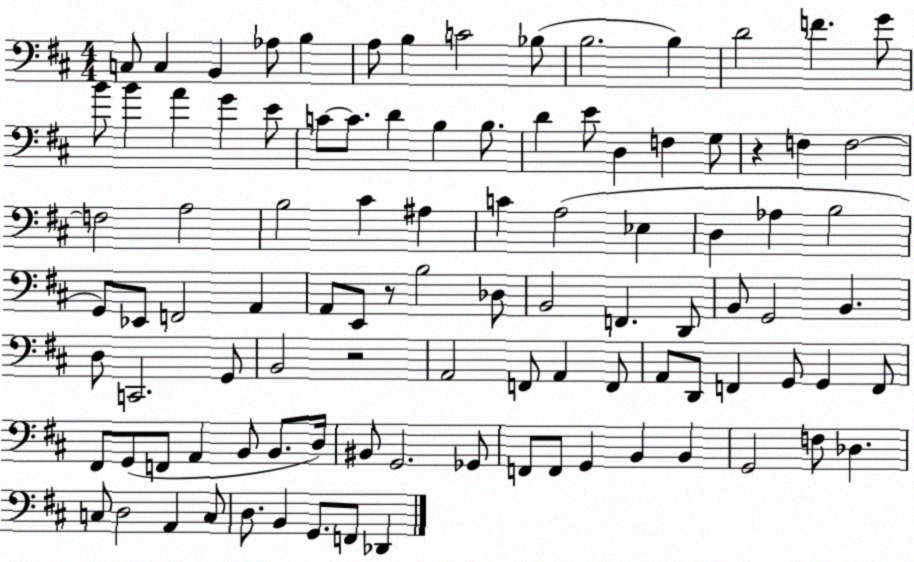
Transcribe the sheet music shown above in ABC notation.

X:1
T:
M:4/4
L:1/8
K:D clef=bass
=C, =C,2 B,,2 _A, B,2 | A, B,2 =C4 (_B, | B,6 B,2) | D4 =F3 G |
B B2 A2 G2 E | =C- =C3/2 D2 B,2 B,3/2 | D2 E D,2 =F,2 G, | z2 =F,2 =F,4- |
=F,4 A,4 | B,4 C2 ^A,2 | =C2 (A,4 _E,2 | D,2 _A,2 B,4 |
G,,) _E,, =F,,4 A,,2 | A,, E,, z B,4 _D, | B,,4 =F,,3 D,, | B,, G,,4 B,,3 |
D, =C,,6 G,, | B,,4 z4 | A,,4 =F,, A,,2 =F,, | A,, D,, =F,,2 G,, G,,2 =F,, |
F,, (G,, =F,, A,,2 B,, B,,3/2 D,/2) | ^B,, G,,6 _G,, | =F,, =F,, G,,2 B,,2 B,,2 | G,,4 =F, _D,3 |
=C, D,4 A,,2 =C, | D,3/2 B,,2 G,,3/2 =F,, _D,,2 |]